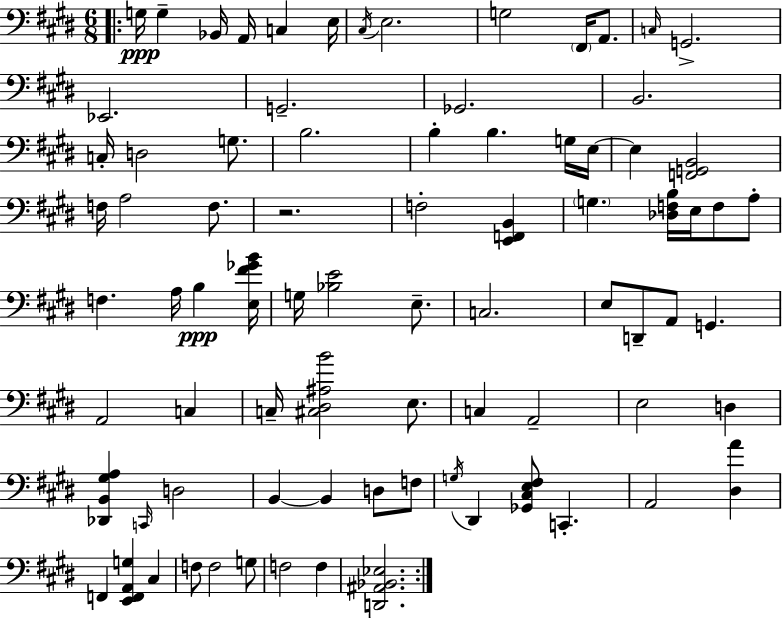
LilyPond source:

{
  \clef bass
  \numericTimeSignature
  \time 6/8
  \key e \major
  \repeat volta 2 { \bar ".|:" g16\ppp g4-- bes,16 a,16 c4 e16 | \acciaccatura { cis16 } e2. | g2 \parenthesize fis,16 a,8. | \grace { c16 } g,2.-> | \break ees,2. | g,2.-- | ges,2. | b,2. | \break c16-. d2 g8. | b2. | b4-. b4. g16 e16~ | e4 <f, g, b,>2 | \break f16 a2 f8. | r2. | f2-. <e, f, b,>4 | \parenthesize g4. <des f b>16 e16 f8 a8-. | \break f4. a16 b4\ppp <e fis' ges' b'>16 | g16 <bes e'>2 e8.-- | c2. | e8 d,8-- a,8 g,4. | \break a,2 c4 | c16-- <cis dis ais b'>2 e8. | c4 a,2-- | e2 d4 | \break <des, b, gis a>4 \grace { c,16 } d2 | b,4~ b,4 d8 f8 | \acciaccatura { g16 } dis,4 <ges, cis e fis>8 c,4.-. | a,2 <dis a'>4 | \break f,4 <e, f, a, g>4 cis4 | f8 f2 g8 | f2 f4 | <d, ais, bes, ees>2. | \break }
}